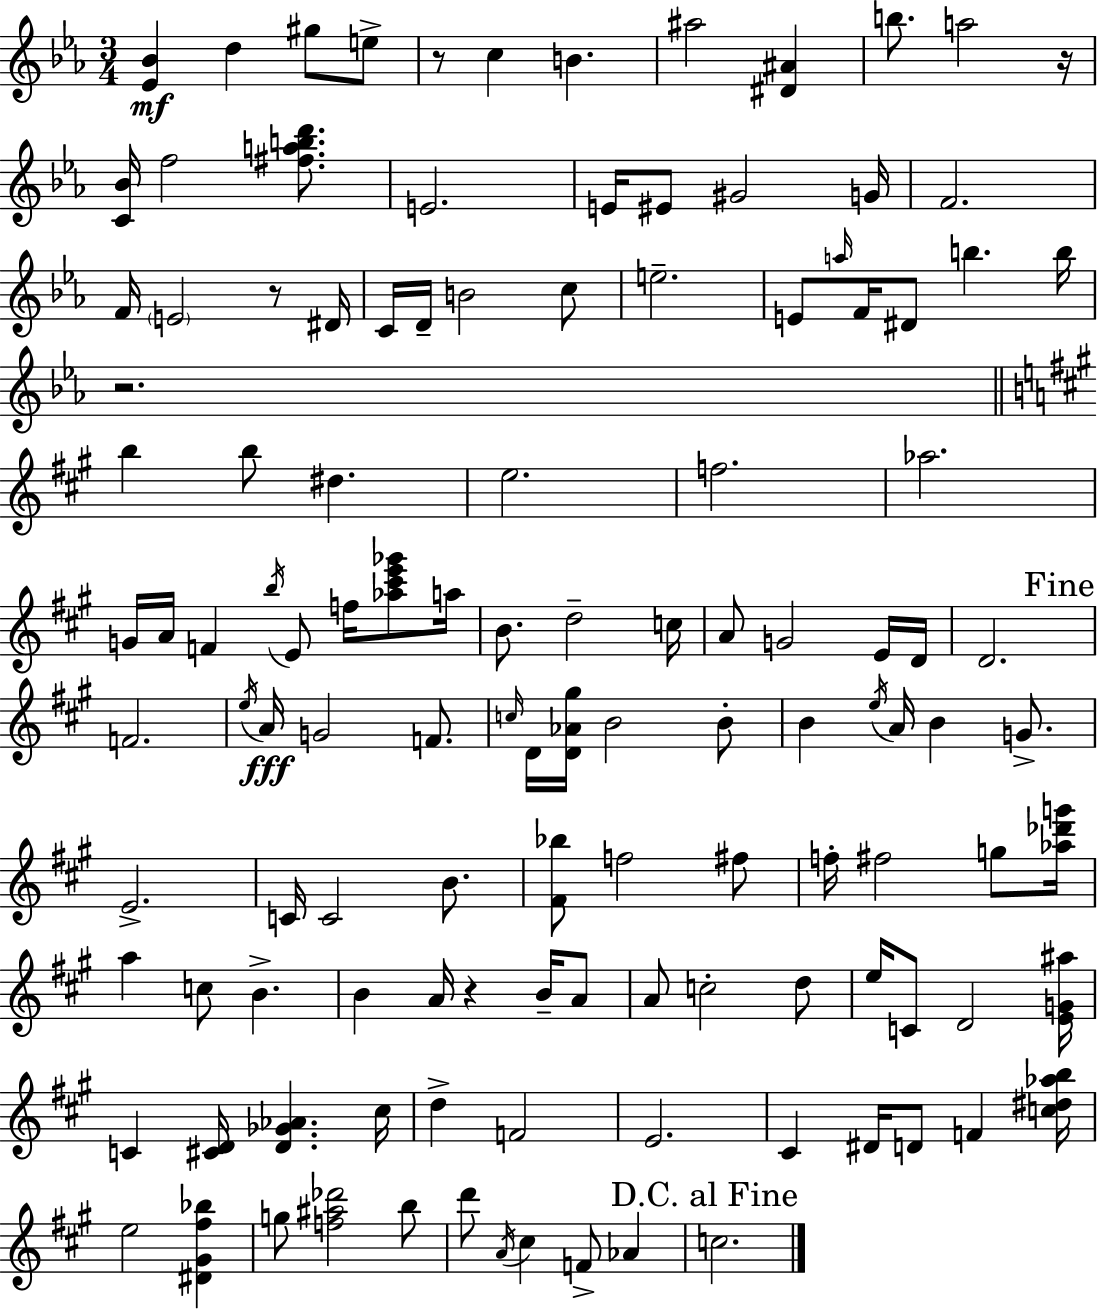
[Eb4,Bb4]/q D5/q G#5/e E5/e R/e C5/q B4/q. A#5/h [D#4,A#4]/q B5/e. A5/h R/s [C4,Bb4]/s F5/h [F#5,A5,B5,D6]/e. E4/h. E4/s E#4/e G#4/h G4/s F4/h. F4/s E4/h R/e D#4/s C4/s D4/s B4/h C5/e E5/h. E4/e {A5/s} F4/s D#4/e B5/q. B5/s R/h. B5/q B5/e D#5/q. E5/h. F5/h. Ab5/h. G4/s A4/s F4/q {B5/s} E4/e F5/s [Ab5,C#6,E6,Gb6]/e A5/s B4/e. D5/h C5/s A4/e G4/h E4/s D4/s D4/h. F4/h. {E5/s} A4/s G4/h F4/e. {C5/s} D4/s [D4,Ab4,G#5]/s B4/h B4/e B4/q {E5/s} A4/s B4/q G4/e. E4/h. C4/s C4/h B4/e. [F#4,Bb5]/e F5/h F#5/e F5/s F#5/h G5/e [Ab5,Db6,G6]/s A5/q C5/e B4/q. B4/q A4/s R/q B4/s A4/e A4/e C5/h D5/e E5/s C4/e D4/h [E4,G4,A#5]/s C4/q [C#4,D4]/s [D4,Gb4,Ab4]/q. C#5/s D5/q F4/h E4/h. C#4/q D#4/s D4/e F4/q [C5,D#5,Ab5,B5]/s E5/h [D#4,G#4,F#5,Bb5]/q G5/e [F5,A#5,Db6]/h B5/e D6/e {A4/s} C#5/q F4/e Ab4/q C5/h.